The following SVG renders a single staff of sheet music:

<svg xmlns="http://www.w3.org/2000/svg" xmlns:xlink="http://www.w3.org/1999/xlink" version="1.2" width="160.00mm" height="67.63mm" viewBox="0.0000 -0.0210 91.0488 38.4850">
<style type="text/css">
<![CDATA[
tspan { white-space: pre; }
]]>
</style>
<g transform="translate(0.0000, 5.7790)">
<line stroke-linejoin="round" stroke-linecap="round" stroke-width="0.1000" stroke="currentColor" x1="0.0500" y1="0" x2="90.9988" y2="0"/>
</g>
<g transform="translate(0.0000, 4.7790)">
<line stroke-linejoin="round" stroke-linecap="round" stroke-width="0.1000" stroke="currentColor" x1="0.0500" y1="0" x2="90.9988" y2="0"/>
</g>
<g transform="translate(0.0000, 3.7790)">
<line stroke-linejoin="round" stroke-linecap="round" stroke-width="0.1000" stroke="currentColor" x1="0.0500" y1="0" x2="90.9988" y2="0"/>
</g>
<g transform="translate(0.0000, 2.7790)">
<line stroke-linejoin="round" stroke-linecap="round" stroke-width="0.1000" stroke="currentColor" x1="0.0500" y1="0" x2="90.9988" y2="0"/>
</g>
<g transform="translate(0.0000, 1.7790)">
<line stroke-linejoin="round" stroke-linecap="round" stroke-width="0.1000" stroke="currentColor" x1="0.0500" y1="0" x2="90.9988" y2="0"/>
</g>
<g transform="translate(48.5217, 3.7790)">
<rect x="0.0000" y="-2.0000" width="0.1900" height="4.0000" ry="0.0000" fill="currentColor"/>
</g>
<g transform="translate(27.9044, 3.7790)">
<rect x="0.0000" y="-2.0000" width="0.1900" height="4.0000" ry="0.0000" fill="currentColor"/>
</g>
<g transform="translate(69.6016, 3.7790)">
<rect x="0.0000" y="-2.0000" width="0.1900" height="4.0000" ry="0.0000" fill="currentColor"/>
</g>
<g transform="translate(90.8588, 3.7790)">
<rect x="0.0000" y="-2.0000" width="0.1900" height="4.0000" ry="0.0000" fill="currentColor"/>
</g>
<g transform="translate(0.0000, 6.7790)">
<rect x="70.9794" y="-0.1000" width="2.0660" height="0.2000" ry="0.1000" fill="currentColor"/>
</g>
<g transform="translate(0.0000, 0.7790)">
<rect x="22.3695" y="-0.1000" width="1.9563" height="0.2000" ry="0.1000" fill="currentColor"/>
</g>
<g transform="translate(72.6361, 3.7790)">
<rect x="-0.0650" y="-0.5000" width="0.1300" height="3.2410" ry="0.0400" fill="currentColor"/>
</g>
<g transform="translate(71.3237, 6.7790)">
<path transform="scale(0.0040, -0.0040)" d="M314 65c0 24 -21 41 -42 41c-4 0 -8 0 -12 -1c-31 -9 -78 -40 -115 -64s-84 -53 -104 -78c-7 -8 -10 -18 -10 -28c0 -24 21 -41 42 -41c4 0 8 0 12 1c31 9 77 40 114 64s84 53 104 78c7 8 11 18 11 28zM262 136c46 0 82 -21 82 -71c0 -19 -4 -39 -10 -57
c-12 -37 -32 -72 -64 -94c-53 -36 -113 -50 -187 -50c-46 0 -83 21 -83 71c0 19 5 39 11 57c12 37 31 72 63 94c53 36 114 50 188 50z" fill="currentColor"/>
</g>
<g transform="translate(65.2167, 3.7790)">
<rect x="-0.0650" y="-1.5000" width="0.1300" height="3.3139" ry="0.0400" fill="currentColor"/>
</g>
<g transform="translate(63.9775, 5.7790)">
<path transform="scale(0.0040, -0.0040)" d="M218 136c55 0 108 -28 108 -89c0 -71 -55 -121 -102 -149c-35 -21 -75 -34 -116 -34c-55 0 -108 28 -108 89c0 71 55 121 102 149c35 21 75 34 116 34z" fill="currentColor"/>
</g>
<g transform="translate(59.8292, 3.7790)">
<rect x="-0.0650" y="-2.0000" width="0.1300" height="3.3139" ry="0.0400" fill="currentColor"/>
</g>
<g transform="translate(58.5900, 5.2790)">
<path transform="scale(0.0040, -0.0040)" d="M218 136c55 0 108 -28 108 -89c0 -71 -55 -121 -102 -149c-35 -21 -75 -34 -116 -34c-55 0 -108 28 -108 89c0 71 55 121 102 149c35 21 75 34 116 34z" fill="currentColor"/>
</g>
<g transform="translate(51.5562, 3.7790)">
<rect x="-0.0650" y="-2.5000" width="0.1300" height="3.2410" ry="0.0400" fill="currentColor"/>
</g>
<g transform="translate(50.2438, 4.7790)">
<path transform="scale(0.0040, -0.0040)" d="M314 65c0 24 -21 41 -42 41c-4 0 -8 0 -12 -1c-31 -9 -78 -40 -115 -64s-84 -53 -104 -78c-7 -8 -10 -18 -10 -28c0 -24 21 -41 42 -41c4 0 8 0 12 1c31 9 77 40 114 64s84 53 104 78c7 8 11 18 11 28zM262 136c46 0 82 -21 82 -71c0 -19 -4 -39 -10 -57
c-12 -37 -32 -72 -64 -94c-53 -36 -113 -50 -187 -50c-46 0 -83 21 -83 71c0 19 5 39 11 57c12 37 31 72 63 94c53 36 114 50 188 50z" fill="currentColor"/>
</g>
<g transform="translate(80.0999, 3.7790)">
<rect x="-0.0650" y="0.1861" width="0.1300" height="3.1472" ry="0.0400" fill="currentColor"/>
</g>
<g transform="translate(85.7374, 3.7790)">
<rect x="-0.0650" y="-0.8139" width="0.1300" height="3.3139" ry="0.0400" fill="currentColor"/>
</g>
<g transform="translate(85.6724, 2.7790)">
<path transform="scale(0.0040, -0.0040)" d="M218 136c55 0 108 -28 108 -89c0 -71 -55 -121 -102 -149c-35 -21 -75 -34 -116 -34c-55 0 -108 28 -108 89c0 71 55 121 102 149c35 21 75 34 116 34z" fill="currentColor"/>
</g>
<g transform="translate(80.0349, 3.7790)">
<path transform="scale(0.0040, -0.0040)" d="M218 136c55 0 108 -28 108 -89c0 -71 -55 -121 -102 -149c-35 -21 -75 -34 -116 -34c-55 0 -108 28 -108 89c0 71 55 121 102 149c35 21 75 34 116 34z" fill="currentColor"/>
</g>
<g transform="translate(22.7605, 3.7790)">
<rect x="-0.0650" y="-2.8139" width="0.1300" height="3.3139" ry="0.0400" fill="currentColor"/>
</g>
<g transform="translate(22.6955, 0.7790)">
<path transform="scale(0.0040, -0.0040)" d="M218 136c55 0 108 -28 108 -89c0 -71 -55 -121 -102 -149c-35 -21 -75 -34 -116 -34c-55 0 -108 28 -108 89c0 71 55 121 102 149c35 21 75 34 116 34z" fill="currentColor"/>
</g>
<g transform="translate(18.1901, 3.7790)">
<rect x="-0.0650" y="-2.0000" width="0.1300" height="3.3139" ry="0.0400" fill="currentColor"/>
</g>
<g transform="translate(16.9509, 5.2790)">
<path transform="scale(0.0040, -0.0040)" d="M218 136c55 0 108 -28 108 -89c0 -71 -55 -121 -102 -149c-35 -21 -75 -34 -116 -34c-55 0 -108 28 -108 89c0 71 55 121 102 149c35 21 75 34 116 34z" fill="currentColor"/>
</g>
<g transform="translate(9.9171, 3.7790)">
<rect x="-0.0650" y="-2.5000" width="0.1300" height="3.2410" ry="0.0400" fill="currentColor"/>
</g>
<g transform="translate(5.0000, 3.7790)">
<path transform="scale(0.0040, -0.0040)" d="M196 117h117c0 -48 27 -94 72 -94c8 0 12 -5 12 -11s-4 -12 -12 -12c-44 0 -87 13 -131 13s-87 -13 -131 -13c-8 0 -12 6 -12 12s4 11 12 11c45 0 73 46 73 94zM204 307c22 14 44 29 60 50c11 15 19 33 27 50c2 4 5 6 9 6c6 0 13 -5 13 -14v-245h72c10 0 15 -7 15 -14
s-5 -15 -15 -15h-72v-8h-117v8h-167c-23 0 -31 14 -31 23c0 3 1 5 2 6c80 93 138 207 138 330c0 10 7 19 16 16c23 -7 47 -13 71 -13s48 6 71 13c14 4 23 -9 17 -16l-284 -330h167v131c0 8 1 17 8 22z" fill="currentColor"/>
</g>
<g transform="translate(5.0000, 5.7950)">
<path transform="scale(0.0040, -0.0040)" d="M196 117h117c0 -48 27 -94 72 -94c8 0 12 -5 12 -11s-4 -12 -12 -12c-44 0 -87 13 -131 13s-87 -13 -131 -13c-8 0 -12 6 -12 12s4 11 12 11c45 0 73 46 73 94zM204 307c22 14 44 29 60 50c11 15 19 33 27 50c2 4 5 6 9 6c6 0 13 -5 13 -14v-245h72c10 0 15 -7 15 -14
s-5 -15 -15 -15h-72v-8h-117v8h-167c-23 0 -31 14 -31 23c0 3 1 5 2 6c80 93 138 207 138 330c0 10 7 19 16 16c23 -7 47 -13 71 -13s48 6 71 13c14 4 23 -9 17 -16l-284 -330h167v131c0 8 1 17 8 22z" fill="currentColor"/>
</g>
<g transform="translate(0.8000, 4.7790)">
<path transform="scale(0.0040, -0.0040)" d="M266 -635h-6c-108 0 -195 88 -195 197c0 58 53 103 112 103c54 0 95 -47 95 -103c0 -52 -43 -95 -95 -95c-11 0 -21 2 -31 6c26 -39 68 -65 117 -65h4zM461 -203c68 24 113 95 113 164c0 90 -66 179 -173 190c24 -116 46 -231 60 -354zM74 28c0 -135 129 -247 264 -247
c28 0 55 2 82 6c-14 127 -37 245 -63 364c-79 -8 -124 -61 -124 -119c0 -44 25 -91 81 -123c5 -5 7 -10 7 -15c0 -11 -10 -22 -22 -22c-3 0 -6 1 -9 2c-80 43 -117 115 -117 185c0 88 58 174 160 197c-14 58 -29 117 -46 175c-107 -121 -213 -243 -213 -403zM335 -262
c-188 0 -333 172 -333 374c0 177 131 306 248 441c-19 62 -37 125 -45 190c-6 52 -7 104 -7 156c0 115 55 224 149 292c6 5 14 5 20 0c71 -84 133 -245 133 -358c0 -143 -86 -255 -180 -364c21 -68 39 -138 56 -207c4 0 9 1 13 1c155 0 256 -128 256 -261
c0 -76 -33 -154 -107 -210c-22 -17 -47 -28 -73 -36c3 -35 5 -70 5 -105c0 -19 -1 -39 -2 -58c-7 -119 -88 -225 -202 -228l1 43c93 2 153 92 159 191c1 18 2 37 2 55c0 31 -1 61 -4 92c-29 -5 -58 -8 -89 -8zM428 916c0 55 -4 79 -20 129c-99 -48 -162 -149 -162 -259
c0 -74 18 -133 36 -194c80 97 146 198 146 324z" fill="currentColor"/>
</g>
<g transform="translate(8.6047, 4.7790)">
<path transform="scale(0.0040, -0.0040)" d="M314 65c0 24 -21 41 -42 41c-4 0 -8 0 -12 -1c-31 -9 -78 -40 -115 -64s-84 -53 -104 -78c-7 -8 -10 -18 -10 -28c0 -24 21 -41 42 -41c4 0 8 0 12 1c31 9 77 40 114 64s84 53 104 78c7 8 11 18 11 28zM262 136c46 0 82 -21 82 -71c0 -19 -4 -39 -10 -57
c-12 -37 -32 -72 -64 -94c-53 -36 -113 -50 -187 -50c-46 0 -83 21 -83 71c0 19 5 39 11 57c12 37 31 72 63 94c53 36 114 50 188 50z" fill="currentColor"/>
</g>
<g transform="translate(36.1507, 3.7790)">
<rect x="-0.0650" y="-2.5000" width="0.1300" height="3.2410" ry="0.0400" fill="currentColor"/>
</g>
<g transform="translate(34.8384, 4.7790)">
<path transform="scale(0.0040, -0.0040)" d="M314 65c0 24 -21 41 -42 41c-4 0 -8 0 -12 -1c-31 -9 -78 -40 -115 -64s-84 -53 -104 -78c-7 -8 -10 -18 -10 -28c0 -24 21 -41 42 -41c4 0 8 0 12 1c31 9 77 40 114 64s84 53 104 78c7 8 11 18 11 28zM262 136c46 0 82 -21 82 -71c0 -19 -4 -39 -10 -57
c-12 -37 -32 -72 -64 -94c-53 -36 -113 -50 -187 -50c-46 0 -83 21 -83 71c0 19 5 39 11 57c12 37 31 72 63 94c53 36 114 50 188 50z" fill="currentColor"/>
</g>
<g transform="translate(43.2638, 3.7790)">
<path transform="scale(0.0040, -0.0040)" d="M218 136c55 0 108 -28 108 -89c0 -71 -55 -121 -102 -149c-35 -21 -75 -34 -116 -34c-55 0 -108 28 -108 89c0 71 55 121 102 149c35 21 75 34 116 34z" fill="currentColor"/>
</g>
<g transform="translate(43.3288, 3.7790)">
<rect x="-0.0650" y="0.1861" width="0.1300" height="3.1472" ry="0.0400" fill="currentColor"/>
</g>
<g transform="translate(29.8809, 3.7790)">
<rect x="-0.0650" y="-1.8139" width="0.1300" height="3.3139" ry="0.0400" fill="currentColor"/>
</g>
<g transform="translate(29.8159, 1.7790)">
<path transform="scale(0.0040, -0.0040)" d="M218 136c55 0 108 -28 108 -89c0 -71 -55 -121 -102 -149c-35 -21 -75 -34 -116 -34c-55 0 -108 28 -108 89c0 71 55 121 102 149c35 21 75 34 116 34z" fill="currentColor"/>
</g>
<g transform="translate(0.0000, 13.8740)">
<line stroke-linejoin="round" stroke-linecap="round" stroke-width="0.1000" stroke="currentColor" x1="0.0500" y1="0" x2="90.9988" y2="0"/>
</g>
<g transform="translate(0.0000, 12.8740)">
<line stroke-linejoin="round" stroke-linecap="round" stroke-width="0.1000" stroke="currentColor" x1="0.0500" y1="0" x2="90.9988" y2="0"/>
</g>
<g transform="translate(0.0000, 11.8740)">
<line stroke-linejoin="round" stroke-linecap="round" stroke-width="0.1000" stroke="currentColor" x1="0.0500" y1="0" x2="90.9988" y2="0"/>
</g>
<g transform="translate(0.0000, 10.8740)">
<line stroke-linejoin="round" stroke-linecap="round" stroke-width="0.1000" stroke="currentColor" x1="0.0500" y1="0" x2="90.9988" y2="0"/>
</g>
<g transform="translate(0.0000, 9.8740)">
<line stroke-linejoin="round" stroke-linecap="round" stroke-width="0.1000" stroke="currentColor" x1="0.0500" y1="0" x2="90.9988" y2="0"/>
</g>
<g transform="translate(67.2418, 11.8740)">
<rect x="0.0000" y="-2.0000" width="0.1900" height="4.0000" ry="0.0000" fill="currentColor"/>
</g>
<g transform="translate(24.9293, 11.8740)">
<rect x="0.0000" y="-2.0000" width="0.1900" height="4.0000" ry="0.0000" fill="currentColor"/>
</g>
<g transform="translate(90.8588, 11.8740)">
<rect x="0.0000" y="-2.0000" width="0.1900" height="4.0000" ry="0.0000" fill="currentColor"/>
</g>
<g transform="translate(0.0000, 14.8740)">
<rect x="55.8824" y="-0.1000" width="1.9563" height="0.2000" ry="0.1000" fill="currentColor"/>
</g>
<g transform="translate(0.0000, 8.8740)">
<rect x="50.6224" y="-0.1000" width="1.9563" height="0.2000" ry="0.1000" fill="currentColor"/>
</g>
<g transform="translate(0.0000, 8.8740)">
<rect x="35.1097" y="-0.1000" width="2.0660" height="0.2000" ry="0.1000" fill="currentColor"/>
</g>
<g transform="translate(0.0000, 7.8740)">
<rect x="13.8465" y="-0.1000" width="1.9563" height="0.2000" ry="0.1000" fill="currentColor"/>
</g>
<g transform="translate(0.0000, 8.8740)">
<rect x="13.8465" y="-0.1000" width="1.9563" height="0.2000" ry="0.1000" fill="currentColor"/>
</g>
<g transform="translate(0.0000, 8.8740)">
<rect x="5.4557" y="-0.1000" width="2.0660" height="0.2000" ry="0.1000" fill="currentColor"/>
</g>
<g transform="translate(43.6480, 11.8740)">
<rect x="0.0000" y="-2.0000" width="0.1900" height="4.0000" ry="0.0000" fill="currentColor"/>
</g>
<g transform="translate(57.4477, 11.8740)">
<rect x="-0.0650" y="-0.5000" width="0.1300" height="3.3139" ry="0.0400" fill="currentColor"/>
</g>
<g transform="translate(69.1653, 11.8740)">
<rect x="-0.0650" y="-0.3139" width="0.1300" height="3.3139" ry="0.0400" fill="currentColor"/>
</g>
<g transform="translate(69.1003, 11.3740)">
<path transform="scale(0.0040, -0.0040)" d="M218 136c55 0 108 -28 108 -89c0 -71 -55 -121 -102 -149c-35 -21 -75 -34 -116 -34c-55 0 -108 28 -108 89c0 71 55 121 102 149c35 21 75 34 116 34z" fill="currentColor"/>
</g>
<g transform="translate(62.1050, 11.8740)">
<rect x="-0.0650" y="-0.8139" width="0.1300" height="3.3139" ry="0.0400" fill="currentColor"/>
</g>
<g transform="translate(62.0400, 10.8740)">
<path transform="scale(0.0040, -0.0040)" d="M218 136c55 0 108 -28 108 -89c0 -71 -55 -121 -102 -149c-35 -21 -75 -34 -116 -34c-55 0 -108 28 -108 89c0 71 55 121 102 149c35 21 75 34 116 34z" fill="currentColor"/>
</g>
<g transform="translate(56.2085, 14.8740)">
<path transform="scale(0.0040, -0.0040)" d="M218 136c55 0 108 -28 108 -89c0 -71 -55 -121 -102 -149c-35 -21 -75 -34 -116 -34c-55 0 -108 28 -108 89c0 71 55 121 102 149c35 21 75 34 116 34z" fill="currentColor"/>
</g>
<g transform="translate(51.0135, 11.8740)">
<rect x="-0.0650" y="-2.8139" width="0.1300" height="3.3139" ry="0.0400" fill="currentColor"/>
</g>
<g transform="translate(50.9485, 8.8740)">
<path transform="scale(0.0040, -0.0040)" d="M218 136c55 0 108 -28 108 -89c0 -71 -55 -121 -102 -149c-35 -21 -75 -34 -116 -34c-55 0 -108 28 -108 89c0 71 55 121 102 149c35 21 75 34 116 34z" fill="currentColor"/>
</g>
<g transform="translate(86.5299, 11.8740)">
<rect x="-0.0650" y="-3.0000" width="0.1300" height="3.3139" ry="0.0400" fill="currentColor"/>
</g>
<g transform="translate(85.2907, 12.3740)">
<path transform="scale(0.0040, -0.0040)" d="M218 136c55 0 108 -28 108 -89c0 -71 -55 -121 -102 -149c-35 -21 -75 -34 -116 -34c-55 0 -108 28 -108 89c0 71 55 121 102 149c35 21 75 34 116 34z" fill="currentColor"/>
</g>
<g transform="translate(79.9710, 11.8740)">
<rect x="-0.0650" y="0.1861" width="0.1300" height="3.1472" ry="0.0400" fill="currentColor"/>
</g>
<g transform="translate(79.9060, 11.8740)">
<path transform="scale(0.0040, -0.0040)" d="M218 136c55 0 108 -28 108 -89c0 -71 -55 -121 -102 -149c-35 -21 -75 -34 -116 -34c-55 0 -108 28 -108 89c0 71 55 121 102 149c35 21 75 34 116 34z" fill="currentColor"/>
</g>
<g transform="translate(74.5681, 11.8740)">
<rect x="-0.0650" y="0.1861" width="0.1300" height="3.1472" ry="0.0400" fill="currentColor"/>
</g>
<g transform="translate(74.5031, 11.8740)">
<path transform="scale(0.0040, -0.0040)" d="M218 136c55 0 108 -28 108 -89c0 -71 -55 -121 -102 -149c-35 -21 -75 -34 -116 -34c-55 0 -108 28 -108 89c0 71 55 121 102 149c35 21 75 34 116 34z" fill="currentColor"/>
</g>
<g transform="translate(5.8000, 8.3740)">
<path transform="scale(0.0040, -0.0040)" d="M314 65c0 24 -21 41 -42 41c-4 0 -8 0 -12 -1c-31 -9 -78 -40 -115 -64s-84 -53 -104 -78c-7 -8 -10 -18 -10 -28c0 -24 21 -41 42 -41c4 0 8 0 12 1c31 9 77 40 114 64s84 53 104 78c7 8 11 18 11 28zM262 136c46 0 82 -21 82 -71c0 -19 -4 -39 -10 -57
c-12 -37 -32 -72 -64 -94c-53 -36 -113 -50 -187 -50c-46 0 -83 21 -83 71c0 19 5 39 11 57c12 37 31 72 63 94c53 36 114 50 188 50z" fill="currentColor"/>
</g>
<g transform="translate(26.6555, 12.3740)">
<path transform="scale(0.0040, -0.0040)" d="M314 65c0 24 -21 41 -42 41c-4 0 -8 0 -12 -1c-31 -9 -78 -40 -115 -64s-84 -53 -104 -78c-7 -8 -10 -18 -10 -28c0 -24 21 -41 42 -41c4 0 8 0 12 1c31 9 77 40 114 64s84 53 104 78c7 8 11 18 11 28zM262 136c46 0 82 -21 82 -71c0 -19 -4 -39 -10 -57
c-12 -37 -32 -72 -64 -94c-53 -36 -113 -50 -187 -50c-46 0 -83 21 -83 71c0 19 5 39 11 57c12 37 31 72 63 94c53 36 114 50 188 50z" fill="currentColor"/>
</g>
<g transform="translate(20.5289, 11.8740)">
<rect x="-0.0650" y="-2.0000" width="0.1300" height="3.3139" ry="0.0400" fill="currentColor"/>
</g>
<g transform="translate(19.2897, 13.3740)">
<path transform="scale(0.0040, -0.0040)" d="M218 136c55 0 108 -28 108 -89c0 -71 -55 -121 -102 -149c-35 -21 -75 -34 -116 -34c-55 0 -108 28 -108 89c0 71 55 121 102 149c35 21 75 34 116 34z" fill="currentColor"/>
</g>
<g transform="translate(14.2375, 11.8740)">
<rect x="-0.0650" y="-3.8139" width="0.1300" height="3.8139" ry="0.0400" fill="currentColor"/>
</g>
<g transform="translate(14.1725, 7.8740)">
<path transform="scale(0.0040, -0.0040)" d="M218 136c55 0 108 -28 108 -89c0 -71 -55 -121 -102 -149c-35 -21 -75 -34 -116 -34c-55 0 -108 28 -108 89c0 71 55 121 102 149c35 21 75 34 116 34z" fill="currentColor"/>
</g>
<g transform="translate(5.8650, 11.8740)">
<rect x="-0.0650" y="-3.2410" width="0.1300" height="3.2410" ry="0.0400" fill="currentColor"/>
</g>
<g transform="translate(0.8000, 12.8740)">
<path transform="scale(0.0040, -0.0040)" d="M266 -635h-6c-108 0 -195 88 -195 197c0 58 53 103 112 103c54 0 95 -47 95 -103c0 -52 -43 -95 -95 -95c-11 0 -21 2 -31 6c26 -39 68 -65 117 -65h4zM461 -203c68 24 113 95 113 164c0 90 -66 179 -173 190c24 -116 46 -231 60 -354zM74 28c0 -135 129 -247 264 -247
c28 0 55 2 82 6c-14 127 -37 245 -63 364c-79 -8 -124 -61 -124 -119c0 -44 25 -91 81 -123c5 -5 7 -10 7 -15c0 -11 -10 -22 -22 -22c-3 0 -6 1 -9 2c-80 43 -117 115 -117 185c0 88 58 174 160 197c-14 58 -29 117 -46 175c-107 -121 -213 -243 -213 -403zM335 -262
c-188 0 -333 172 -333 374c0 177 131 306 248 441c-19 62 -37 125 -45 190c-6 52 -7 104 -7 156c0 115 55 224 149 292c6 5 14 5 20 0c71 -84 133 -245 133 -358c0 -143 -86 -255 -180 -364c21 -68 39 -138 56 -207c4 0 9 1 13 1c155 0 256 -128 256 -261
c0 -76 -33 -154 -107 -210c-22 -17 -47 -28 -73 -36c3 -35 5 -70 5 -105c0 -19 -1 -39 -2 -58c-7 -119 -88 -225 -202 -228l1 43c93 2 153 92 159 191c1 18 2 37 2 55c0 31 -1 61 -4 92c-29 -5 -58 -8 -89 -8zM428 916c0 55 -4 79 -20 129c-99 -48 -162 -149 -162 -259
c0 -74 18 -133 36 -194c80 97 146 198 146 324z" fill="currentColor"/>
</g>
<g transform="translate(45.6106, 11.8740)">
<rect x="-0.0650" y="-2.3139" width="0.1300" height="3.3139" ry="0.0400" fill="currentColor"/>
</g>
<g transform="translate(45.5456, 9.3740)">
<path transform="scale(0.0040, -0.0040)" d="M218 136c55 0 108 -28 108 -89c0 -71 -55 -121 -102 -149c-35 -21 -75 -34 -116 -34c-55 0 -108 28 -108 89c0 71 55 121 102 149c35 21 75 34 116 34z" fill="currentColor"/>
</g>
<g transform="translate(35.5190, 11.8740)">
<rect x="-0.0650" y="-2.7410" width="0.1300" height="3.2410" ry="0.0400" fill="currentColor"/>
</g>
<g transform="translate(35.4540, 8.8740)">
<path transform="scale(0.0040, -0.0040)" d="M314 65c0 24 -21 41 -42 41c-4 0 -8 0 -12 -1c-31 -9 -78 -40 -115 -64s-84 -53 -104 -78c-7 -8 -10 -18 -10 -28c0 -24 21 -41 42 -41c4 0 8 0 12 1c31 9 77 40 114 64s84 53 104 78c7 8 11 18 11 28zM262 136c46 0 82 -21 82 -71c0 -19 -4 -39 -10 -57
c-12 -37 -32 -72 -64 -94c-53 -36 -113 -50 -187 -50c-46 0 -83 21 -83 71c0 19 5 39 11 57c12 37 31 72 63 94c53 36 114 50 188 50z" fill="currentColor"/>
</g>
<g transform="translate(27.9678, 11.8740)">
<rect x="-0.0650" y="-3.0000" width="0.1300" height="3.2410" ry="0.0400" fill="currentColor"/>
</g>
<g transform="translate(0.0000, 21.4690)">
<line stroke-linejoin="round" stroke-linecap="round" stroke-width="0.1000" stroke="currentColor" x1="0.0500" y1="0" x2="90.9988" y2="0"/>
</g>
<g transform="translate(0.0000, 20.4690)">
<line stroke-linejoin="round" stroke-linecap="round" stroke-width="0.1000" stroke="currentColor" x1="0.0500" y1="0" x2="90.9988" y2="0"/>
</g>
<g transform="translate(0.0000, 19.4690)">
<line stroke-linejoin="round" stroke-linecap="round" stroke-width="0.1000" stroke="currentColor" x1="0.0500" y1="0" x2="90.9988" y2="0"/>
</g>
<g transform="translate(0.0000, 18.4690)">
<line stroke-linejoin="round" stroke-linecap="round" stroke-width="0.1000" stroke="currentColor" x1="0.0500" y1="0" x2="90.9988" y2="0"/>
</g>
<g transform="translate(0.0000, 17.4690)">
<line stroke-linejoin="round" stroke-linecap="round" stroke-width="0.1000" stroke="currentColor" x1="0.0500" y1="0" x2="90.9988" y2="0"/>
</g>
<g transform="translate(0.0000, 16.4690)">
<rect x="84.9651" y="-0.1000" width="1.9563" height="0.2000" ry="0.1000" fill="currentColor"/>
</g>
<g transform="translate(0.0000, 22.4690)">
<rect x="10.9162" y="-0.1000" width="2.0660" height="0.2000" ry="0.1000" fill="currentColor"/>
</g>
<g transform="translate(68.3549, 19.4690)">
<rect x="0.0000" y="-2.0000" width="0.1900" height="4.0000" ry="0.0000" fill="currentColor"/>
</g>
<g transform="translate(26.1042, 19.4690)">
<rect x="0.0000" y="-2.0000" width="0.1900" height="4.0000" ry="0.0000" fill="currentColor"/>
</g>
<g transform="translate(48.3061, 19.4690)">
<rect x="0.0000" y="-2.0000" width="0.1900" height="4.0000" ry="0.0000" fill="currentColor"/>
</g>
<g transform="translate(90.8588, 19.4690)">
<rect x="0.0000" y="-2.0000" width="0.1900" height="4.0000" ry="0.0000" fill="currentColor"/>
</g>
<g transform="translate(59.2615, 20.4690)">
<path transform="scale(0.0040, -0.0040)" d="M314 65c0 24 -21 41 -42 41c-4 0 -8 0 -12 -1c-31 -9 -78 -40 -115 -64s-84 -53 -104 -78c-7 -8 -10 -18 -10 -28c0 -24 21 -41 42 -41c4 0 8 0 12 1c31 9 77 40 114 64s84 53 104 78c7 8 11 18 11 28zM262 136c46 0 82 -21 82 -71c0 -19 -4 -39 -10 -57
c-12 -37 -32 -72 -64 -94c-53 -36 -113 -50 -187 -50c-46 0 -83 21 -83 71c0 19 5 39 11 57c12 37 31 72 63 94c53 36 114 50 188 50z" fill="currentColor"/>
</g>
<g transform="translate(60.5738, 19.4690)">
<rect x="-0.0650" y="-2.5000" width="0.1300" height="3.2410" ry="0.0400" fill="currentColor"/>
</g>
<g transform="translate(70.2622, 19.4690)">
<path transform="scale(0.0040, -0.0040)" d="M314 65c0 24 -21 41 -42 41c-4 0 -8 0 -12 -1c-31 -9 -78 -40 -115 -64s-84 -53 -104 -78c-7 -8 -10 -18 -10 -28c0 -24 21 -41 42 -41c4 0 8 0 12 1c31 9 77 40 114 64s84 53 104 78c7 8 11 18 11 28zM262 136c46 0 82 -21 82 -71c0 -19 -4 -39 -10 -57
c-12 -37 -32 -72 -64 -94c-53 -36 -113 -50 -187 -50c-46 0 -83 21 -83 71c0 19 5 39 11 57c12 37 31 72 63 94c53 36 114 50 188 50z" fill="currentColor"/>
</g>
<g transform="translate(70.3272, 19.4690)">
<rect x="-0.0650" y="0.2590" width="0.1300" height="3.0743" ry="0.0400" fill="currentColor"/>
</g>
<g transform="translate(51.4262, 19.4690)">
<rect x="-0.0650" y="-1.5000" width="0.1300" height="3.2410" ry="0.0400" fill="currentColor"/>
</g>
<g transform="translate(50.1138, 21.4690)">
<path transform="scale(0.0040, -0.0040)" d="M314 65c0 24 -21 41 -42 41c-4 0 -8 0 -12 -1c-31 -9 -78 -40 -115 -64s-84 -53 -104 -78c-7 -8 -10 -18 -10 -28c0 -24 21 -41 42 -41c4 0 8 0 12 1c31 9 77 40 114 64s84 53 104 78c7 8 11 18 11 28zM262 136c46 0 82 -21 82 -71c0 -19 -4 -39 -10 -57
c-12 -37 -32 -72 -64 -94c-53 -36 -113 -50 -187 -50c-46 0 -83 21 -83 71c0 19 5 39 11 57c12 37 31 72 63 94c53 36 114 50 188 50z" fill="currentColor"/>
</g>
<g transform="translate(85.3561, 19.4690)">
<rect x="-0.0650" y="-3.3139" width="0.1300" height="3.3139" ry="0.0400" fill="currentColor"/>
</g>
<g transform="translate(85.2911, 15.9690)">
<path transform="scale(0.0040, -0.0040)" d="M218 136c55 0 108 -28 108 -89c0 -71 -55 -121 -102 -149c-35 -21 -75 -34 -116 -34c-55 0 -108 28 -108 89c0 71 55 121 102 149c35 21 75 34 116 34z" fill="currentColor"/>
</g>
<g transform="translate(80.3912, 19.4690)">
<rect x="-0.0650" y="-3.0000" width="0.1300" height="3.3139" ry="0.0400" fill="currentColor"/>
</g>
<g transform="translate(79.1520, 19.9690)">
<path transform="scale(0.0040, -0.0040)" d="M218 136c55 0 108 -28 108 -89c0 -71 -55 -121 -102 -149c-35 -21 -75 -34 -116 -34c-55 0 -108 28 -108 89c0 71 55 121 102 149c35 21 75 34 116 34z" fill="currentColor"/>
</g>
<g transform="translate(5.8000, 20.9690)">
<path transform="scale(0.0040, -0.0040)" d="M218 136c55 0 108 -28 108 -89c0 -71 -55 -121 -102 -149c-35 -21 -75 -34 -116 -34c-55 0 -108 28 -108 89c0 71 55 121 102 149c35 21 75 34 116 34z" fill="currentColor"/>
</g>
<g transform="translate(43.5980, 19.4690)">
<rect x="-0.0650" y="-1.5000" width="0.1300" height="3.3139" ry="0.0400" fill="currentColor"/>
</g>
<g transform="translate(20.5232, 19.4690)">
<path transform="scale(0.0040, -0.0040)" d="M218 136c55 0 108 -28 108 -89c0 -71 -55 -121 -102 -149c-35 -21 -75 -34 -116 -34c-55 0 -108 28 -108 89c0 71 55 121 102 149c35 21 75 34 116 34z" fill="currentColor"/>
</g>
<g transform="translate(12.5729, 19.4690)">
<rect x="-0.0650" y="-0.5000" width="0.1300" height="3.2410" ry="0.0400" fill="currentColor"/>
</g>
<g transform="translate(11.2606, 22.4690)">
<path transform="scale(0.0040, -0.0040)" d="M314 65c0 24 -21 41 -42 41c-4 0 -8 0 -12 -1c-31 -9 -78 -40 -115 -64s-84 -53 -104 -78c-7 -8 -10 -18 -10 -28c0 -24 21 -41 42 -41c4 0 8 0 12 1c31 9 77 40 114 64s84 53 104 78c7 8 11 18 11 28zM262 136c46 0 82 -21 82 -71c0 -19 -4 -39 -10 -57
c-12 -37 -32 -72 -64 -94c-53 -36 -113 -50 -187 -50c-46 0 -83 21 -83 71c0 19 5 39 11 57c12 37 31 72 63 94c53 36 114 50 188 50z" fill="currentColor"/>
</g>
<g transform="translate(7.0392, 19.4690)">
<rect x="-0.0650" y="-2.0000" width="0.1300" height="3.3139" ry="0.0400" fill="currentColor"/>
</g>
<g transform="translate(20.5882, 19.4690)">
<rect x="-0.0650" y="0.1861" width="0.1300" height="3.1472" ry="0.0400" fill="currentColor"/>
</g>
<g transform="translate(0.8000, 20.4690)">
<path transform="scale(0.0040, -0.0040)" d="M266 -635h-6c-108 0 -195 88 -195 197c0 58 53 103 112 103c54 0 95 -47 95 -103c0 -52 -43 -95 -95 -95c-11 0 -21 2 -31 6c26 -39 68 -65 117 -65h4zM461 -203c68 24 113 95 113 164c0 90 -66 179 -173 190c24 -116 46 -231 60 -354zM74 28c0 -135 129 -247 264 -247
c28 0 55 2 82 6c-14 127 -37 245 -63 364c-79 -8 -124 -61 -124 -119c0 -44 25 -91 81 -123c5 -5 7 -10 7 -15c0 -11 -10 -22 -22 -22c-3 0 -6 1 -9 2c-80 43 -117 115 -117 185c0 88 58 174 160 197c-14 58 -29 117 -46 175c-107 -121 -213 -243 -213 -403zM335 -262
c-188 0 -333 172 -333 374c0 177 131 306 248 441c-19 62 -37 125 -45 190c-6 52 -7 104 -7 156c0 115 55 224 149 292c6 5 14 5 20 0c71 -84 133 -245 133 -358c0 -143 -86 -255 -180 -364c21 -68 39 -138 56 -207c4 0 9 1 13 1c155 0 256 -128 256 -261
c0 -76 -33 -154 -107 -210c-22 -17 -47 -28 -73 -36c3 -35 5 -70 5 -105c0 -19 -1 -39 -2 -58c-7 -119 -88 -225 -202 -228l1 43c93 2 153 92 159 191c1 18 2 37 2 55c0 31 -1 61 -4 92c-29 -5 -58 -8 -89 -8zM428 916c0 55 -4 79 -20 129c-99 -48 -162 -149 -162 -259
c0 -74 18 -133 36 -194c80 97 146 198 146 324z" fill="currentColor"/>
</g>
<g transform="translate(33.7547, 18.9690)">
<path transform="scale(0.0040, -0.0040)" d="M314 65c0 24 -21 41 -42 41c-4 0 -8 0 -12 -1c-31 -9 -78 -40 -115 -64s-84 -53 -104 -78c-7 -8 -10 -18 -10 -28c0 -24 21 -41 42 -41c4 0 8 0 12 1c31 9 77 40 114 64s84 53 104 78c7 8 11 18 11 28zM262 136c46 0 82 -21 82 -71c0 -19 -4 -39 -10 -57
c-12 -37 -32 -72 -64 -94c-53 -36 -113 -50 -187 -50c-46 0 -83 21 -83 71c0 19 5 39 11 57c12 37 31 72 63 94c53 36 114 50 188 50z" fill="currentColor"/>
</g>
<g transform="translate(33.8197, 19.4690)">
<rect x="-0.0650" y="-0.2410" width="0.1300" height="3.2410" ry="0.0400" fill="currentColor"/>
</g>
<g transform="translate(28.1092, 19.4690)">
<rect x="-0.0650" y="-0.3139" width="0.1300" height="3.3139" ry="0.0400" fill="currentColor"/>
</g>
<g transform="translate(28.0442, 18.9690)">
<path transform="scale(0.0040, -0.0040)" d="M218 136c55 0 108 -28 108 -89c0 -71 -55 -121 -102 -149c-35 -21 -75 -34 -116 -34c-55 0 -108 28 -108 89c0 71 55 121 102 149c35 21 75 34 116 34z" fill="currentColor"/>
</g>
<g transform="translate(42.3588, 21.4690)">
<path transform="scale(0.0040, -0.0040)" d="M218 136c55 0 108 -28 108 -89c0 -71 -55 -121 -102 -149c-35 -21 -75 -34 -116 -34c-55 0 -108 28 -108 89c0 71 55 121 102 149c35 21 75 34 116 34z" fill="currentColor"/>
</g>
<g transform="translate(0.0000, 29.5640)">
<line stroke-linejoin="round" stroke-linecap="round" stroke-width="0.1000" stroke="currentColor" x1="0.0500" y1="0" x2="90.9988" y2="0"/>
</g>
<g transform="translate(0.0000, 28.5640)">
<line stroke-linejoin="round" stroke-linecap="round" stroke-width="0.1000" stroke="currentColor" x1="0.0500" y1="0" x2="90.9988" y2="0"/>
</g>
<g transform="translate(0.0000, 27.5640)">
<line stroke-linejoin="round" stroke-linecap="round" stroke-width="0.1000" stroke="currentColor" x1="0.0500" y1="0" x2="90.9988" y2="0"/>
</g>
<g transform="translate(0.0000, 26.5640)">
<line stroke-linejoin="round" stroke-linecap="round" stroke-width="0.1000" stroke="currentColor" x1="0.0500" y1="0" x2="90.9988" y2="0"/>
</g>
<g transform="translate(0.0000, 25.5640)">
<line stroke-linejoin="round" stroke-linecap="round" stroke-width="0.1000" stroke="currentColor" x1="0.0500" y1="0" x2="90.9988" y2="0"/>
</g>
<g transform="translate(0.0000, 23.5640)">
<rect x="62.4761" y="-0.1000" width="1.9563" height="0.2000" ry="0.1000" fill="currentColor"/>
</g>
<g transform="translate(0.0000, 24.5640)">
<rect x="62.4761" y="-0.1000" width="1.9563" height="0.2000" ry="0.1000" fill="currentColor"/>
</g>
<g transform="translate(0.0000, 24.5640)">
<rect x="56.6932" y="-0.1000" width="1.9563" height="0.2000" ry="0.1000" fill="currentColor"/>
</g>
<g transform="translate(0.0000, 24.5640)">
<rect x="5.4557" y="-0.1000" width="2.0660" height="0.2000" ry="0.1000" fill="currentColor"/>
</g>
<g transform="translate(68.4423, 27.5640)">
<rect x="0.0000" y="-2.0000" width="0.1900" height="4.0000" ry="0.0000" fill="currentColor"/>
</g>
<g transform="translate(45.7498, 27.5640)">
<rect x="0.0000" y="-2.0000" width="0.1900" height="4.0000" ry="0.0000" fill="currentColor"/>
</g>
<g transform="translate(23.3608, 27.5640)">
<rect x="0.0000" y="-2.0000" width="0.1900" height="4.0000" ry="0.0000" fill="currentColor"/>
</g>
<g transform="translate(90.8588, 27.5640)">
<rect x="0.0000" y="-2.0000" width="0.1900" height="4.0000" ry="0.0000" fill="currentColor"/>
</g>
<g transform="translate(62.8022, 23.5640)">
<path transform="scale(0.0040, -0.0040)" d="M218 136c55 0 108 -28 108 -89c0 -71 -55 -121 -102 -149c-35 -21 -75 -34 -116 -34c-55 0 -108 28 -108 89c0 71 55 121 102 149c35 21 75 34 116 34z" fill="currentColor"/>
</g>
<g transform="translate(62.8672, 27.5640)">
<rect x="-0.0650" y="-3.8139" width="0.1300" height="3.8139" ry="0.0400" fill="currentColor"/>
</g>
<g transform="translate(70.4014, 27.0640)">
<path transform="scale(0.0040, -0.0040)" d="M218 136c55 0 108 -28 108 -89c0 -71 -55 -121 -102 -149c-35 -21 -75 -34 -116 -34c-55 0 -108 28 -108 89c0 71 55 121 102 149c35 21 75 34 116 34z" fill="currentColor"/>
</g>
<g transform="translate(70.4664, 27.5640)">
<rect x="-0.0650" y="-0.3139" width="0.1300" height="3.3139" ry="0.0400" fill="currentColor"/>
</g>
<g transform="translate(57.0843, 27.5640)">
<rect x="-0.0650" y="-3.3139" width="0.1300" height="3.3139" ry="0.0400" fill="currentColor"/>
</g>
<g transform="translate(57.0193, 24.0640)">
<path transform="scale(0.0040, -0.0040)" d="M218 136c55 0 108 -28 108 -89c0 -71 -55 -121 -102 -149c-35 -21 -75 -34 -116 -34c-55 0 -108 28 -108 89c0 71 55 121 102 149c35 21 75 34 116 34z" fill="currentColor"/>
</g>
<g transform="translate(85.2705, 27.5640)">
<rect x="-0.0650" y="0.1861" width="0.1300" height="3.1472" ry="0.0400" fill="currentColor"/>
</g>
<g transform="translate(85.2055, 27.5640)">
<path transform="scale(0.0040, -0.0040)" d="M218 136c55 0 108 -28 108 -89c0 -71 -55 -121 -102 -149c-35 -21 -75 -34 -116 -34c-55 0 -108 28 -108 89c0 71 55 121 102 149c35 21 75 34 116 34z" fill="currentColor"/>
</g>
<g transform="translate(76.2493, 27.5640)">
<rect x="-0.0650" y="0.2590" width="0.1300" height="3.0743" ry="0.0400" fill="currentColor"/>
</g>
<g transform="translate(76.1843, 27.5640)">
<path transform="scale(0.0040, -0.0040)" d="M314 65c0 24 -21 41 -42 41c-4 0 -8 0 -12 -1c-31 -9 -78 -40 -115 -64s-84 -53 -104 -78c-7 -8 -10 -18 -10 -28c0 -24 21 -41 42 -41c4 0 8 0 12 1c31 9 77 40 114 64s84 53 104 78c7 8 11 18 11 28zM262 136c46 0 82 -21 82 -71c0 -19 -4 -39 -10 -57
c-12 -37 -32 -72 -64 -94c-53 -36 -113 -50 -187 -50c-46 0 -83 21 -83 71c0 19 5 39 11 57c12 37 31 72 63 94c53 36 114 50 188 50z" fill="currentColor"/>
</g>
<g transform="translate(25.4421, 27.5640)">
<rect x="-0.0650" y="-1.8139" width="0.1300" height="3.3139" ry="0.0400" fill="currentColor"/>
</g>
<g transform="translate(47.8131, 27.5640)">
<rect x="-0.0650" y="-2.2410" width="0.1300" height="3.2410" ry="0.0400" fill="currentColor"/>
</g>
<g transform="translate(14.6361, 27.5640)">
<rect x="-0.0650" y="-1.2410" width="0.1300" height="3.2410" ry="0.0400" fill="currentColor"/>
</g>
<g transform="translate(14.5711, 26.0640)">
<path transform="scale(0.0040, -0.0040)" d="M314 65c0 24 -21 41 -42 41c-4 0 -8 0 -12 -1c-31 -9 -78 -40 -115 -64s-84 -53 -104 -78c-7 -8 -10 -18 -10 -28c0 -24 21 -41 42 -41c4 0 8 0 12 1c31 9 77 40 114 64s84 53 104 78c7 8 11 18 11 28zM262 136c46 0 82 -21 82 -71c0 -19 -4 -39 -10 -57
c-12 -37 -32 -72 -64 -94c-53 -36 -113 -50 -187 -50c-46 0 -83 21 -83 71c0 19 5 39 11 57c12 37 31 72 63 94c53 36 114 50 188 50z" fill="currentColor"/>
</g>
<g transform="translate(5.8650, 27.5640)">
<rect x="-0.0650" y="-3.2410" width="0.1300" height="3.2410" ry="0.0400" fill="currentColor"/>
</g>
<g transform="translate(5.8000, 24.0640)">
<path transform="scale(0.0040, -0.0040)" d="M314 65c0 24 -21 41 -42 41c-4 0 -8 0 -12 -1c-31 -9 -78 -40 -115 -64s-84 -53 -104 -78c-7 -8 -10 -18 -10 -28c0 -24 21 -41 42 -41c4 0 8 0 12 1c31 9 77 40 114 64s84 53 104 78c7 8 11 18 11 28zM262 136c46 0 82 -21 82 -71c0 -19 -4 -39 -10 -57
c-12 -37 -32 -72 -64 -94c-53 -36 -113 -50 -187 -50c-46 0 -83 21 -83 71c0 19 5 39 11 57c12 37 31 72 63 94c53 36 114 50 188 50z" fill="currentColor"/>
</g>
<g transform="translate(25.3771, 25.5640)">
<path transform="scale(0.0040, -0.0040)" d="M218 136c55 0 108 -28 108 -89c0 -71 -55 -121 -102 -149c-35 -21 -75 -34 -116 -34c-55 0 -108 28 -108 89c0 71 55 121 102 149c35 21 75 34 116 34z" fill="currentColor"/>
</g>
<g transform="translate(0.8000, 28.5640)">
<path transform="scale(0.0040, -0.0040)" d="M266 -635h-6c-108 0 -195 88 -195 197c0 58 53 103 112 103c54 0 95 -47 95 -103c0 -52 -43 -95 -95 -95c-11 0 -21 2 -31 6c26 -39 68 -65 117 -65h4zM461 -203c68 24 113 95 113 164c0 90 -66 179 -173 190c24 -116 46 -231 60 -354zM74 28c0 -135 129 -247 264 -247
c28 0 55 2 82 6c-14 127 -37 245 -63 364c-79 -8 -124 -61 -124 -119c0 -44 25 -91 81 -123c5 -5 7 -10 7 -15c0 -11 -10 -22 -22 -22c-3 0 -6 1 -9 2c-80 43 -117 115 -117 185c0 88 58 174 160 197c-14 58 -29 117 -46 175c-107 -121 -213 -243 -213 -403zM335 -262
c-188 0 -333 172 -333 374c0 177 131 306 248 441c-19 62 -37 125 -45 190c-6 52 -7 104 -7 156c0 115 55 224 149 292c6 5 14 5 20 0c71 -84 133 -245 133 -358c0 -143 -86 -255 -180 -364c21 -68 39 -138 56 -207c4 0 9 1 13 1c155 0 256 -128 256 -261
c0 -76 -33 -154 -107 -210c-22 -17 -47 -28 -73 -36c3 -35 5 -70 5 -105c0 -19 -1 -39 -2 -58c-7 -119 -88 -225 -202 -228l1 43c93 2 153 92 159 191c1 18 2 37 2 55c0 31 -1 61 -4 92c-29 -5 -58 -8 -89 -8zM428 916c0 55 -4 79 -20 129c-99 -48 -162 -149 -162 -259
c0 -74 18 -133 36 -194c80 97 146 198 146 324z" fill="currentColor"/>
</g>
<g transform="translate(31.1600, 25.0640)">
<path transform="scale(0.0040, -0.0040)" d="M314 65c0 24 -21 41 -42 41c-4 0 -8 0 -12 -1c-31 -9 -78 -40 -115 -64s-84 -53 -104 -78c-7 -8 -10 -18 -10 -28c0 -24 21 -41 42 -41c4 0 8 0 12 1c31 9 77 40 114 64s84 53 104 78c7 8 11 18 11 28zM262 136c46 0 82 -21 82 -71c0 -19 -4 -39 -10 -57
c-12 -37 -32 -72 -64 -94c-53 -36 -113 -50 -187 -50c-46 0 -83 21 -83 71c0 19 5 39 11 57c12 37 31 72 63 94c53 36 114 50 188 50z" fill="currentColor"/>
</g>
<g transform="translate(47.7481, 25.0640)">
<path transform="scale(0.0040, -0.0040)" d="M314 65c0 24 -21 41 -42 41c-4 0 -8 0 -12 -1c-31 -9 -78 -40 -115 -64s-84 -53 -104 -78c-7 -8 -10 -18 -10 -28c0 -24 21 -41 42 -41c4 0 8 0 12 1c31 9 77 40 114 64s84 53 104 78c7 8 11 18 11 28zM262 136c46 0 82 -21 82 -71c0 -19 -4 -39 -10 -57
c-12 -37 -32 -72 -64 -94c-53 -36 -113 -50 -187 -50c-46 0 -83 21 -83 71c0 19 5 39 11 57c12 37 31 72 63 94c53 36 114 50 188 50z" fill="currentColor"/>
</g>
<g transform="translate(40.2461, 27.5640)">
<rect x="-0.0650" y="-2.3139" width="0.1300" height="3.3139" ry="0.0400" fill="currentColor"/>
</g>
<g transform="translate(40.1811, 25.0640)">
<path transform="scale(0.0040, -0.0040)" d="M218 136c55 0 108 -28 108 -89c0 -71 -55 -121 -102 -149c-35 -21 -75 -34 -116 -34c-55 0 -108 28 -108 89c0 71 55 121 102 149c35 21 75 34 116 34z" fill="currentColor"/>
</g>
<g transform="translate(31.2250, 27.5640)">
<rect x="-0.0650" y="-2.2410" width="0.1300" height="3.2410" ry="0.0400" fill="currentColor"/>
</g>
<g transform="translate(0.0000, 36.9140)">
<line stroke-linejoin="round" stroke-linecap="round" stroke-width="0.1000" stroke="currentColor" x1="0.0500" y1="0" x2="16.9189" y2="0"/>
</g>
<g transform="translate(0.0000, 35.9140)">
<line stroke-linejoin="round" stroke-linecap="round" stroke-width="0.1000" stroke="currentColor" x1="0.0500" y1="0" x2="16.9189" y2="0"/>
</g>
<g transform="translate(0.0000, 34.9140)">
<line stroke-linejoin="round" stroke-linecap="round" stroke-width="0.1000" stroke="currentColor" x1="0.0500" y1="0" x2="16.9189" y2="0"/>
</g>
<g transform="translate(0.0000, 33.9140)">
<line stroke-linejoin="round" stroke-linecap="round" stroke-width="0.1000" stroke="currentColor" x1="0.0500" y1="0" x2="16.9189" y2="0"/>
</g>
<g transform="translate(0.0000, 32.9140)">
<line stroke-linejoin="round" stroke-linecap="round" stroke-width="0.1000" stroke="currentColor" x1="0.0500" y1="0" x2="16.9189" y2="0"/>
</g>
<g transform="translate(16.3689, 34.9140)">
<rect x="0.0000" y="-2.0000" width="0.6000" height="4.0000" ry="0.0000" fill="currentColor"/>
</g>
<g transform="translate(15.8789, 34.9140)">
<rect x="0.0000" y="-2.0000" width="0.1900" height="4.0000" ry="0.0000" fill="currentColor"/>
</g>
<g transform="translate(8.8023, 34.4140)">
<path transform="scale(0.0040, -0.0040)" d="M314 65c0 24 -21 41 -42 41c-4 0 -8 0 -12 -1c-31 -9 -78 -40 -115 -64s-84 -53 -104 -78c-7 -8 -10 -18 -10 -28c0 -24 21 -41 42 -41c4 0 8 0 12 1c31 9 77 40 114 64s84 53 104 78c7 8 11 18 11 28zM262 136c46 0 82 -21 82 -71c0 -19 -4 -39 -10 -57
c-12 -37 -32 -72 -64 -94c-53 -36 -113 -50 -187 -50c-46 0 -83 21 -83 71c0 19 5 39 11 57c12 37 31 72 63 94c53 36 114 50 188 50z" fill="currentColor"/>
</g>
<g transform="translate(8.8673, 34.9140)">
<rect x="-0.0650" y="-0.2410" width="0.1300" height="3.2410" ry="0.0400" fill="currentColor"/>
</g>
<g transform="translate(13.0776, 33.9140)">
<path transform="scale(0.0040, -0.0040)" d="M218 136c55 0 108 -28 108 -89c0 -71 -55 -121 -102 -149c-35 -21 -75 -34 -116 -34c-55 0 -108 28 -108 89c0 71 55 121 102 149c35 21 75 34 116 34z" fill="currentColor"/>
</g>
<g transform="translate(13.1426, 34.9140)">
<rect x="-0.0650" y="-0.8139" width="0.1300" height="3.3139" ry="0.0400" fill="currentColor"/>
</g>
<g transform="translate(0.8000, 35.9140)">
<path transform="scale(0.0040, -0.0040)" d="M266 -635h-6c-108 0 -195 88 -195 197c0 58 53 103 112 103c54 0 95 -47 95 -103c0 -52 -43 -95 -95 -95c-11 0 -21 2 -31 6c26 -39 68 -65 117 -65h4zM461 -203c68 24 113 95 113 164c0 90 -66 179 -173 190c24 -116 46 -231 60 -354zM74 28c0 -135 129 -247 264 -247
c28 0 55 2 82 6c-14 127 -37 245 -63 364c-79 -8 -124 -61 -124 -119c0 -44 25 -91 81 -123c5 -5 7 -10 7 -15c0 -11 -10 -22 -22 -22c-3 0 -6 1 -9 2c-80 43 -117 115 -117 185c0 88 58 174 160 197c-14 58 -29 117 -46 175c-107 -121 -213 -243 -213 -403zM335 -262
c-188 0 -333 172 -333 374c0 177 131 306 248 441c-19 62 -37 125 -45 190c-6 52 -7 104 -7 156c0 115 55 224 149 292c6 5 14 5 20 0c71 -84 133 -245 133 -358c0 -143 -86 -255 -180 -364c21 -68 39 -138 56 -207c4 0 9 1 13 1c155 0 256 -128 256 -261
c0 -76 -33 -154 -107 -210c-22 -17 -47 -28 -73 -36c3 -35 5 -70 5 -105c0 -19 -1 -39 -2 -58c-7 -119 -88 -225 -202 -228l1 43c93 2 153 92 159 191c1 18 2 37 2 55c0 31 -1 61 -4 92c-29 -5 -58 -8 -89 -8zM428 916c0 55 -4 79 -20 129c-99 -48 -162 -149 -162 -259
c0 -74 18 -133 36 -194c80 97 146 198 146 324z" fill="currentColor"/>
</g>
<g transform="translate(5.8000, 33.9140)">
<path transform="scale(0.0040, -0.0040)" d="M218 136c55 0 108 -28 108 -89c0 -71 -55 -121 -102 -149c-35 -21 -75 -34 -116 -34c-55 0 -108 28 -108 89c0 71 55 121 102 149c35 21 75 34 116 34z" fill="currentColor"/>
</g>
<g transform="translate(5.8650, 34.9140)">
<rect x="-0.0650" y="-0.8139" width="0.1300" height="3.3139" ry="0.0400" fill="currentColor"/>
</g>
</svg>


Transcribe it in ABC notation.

X:1
T:
M:4/4
L:1/8
K:C
G4 F2 a2 | f2 G4 B2 | G4 F2 E2 | C4 B2 d2 |
b4 c'2 F2 | A4 a4 | g2 a2 C2 d2 | c2 B2 B2 A2 |
F2 C4 B2 | c2 c4 E2 | E4 G4 | B4 A2 b2 |
b4 e4 | f2 g4 g2 | g4 b2 c'2 | c2 B4 B2 |
d2 c4 d2 |]